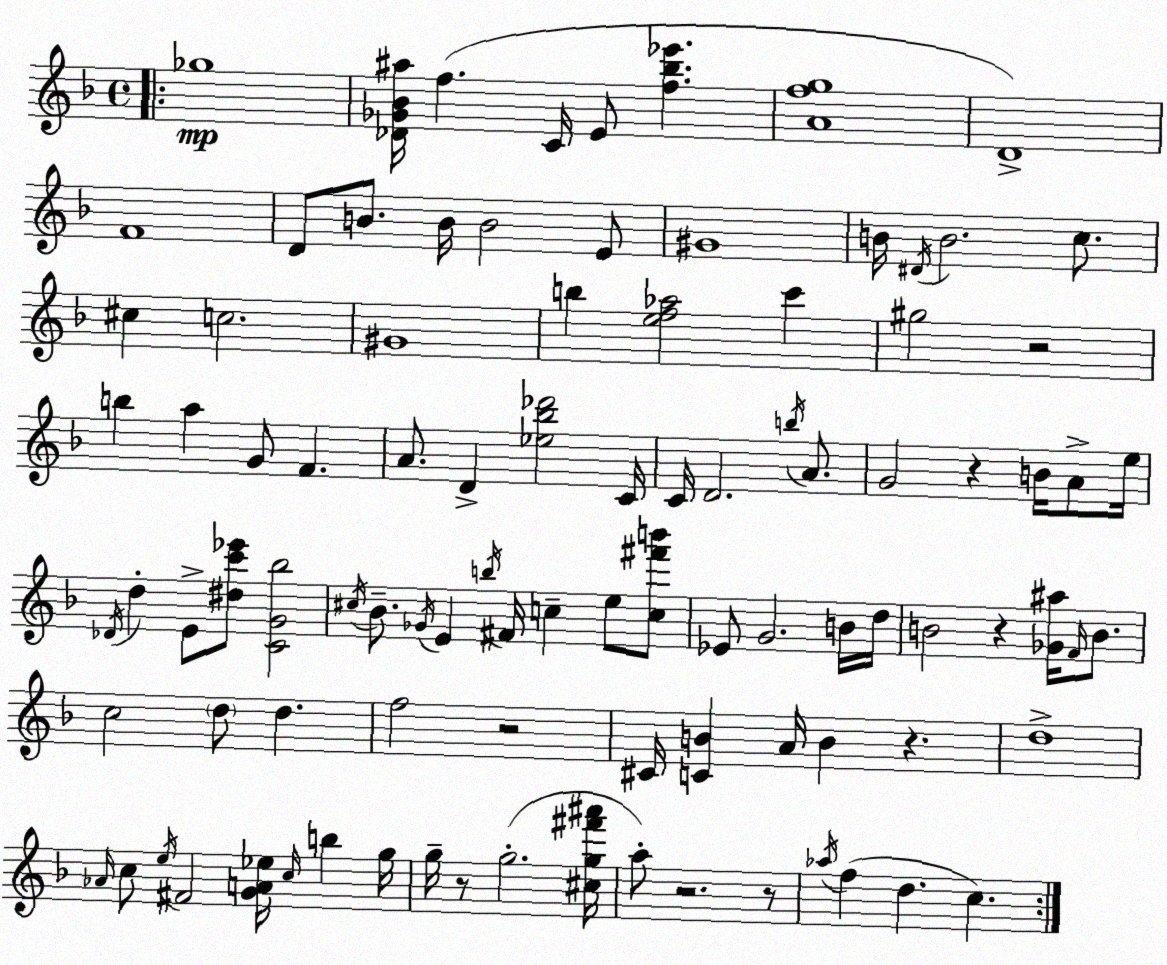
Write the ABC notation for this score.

X:1
T:
M:C
L:1/8
K:F
|: !mp!_g8 | [_D_GB^a]/2 (f3 C/2 E [fb_e']3 | [Afg]8 | !accent!D8) |
F8 | D =B3/2 =B/2 =B4 E | ^G8 | =B/2 {/^D/2} =B6 c3/2 |
^c2 =c6 | ^G8 | =b2 [ef_a]4 c'2 | ^g4 z4 |
=b2 a2 G F3 | A3/2 !accent!D2 [_eb_d']4 C/2 | C/2 D6 {/=b/2} A3/2 | G4 z2 =B/2 !accent!A e/2 |
{/_D/2} .=d2 !accent!E [^dc'_e'] [CGb]4 | {/^c/2} !tenuto!B3/2 {/_G/2} E2 {/=b/2} ^F/2 !tenuto!=c2 e [=c^f'=b'] | _E G6 =B/2 d/2 | =B4 z2 [_G^a]/2 {F/2} =B3/2 |
c4 d d3 | f4 z4 | ^C/2 [=C=B]2 A/2 =B2 z3 | !accent!d8 |
{_A/2} c {/e/2} ^F4 [G=A_e]/2 {c/2} =b2 g/2 | !tenuto!g/2 z (.g6 [^cg^f'^a']/2 | .a) z6 z | {/_a/2} (f2 d3 c3) :|